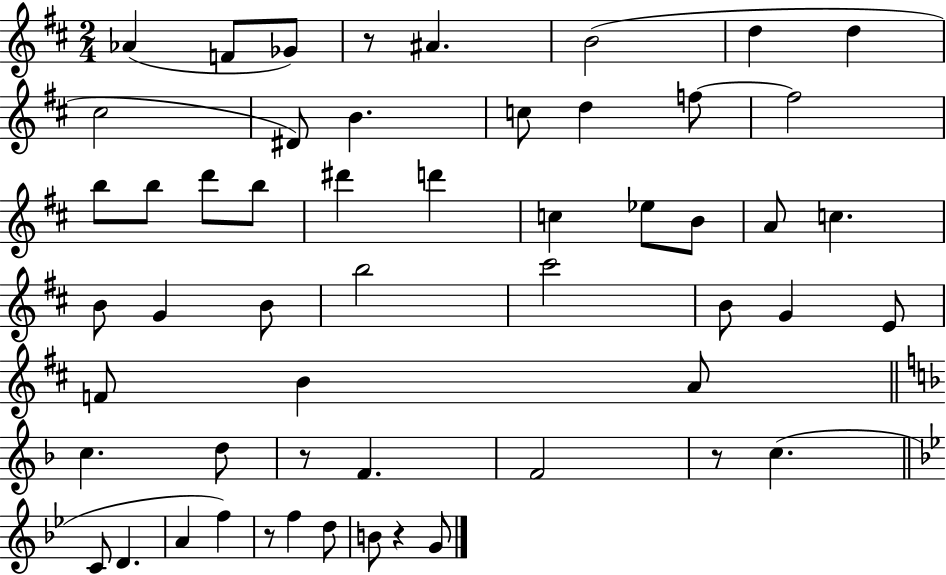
{
  \clef treble
  \numericTimeSignature
  \time 2/4
  \key d \major
  aes'4( f'8 ges'8) | r8 ais'4. | b'2( | d''4 d''4 | \break cis''2 | dis'8) b'4. | c''8 d''4 f''8~ | f''2 | \break b''8 b''8 d'''8 b''8 | dis'''4 d'''4 | c''4 ees''8 b'8 | a'8 c''4. | \break b'8 g'4 b'8 | b''2 | cis'''2 | b'8 g'4 e'8 | \break f'8 b'4 a'8 | \bar "||" \break \key f \major c''4. d''8 | r8 f'4. | f'2 | r8 c''4.( | \break \bar "||" \break \key g \minor c'8 d'4. | a'4 f''4) | r8 f''4 d''8 | b'8 r4 g'8 | \break \bar "|."
}